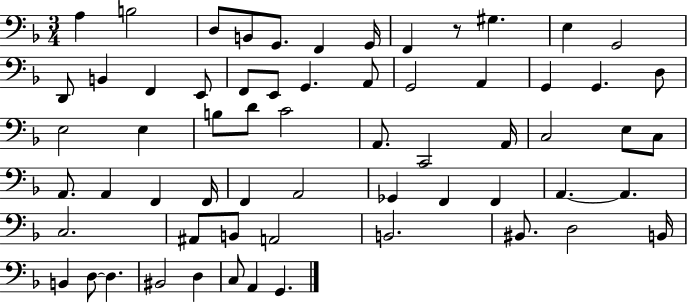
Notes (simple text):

A3/q B3/h D3/e B2/e G2/e. F2/q G2/s F2/q R/e G#3/q. E3/q G2/h D2/e B2/q F2/q E2/e F2/e E2/e G2/q. A2/e G2/h A2/q G2/q G2/q. D3/e E3/h E3/q B3/e D4/e C4/h A2/e. C2/h A2/s C3/h E3/e C3/e A2/e. A2/q F2/q F2/s F2/q A2/h Gb2/q F2/q F2/q A2/q. A2/q. C3/h. A#2/e B2/e A2/h B2/h. B#2/e. D3/h B2/s B2/q D3/e D3/q. B#2/h D3/q C3/e A2/q G2/q.